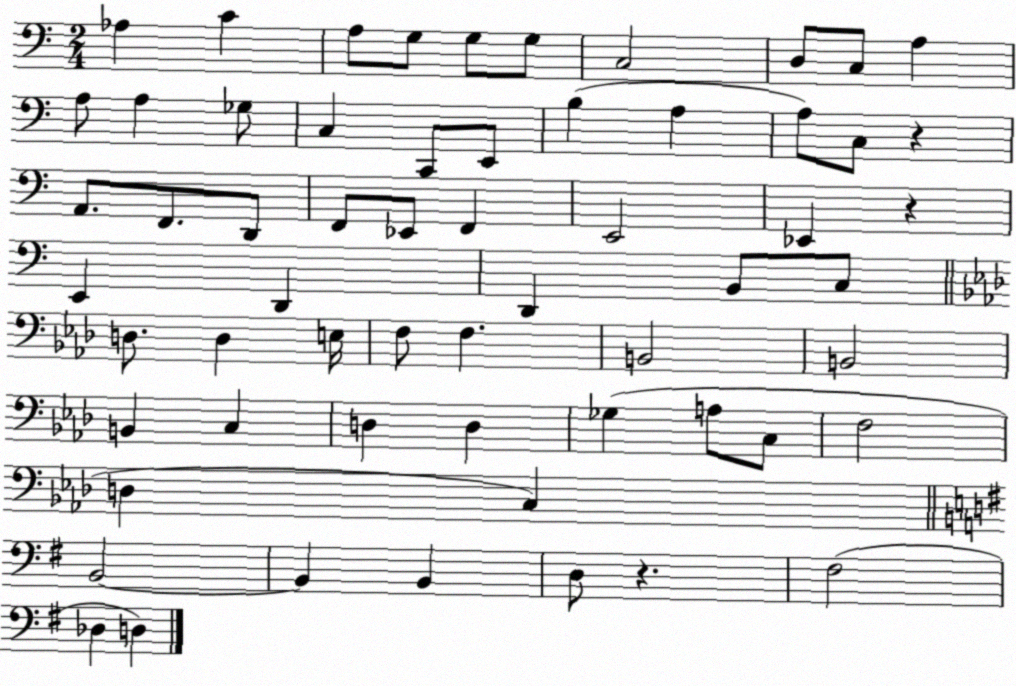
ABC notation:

X:1
T:
M:2/4
L:1/8
K:C clef=bass
_A,2 C2 | A, G, G, G, | C,4 | D, C, A,2 |
A, A,2 _G, | C,2 C,, E,, | (B,2 A,2 | A,) C, z2 |
A,,3/2 F,,3/2 D,, | F,, _E,, F,,2 | E,,4 | _E,,2 z2 |
E,,2 D,,2 | D,,2 B,, C, ||
K:Ab clef=bass
=D,3/2 =D,2 =E,/2 | F, F,3 | =B,,4 | =B,,4 |
=B,,2 C,2 | =D,2 =D,2 | (_G,2 =A, C, | F,4 |
=D,2 C,2) ||
K:G clef=bass
B,,4- | B,,2 B,,2 | D, z3 | (F,4 |
_D,2 =D,2) |]